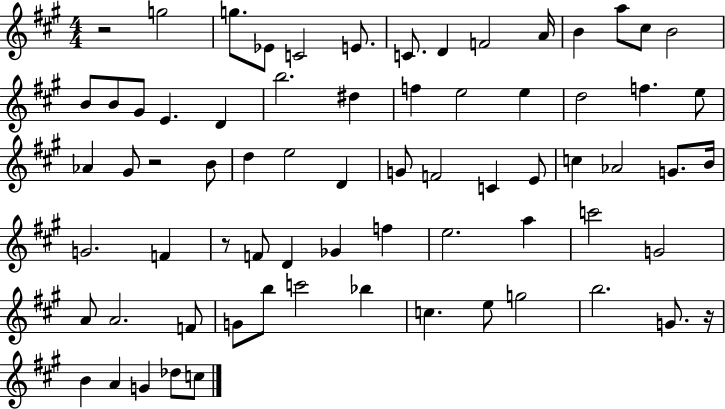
{
  \clef treble
  \numericTimeSignature
  \time 4/4
  \key a \major
  r2 g''2 | g''8. ees'8 c'2 e'8. | c'8. d'4 f'2 a'16 | b'4 a''8 cis''8 b'2 | \break b'8 b'8 gis'8 e'4. d'4 | b''2. dis''4 | f''4 e''2 e''4 | d''2 f''4. e''8 | \break aes'4 gis'8 r2 b'8 | d''4 e''2 d'4 | g'8 f'2 c'4 e'8 | c''4 aes'2 g'8. b'16 | \break g'2. f'4 | r8 f'8 d'4 ges'4 f''4 | e''2. a''4 | c'''2 g'2 | \break a'8 a'2. f'8 | g'8 b''8 c'''2 bes''4 | c''4. e''8 g''2 | b''2. g'8. r16 | \break b'4 a'4 g'4 des''8 c''8 | \bar "|."
}